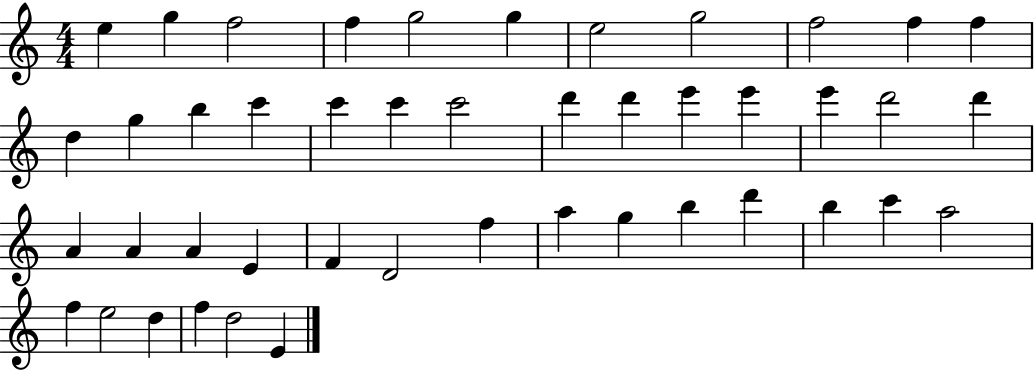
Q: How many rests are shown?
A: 0